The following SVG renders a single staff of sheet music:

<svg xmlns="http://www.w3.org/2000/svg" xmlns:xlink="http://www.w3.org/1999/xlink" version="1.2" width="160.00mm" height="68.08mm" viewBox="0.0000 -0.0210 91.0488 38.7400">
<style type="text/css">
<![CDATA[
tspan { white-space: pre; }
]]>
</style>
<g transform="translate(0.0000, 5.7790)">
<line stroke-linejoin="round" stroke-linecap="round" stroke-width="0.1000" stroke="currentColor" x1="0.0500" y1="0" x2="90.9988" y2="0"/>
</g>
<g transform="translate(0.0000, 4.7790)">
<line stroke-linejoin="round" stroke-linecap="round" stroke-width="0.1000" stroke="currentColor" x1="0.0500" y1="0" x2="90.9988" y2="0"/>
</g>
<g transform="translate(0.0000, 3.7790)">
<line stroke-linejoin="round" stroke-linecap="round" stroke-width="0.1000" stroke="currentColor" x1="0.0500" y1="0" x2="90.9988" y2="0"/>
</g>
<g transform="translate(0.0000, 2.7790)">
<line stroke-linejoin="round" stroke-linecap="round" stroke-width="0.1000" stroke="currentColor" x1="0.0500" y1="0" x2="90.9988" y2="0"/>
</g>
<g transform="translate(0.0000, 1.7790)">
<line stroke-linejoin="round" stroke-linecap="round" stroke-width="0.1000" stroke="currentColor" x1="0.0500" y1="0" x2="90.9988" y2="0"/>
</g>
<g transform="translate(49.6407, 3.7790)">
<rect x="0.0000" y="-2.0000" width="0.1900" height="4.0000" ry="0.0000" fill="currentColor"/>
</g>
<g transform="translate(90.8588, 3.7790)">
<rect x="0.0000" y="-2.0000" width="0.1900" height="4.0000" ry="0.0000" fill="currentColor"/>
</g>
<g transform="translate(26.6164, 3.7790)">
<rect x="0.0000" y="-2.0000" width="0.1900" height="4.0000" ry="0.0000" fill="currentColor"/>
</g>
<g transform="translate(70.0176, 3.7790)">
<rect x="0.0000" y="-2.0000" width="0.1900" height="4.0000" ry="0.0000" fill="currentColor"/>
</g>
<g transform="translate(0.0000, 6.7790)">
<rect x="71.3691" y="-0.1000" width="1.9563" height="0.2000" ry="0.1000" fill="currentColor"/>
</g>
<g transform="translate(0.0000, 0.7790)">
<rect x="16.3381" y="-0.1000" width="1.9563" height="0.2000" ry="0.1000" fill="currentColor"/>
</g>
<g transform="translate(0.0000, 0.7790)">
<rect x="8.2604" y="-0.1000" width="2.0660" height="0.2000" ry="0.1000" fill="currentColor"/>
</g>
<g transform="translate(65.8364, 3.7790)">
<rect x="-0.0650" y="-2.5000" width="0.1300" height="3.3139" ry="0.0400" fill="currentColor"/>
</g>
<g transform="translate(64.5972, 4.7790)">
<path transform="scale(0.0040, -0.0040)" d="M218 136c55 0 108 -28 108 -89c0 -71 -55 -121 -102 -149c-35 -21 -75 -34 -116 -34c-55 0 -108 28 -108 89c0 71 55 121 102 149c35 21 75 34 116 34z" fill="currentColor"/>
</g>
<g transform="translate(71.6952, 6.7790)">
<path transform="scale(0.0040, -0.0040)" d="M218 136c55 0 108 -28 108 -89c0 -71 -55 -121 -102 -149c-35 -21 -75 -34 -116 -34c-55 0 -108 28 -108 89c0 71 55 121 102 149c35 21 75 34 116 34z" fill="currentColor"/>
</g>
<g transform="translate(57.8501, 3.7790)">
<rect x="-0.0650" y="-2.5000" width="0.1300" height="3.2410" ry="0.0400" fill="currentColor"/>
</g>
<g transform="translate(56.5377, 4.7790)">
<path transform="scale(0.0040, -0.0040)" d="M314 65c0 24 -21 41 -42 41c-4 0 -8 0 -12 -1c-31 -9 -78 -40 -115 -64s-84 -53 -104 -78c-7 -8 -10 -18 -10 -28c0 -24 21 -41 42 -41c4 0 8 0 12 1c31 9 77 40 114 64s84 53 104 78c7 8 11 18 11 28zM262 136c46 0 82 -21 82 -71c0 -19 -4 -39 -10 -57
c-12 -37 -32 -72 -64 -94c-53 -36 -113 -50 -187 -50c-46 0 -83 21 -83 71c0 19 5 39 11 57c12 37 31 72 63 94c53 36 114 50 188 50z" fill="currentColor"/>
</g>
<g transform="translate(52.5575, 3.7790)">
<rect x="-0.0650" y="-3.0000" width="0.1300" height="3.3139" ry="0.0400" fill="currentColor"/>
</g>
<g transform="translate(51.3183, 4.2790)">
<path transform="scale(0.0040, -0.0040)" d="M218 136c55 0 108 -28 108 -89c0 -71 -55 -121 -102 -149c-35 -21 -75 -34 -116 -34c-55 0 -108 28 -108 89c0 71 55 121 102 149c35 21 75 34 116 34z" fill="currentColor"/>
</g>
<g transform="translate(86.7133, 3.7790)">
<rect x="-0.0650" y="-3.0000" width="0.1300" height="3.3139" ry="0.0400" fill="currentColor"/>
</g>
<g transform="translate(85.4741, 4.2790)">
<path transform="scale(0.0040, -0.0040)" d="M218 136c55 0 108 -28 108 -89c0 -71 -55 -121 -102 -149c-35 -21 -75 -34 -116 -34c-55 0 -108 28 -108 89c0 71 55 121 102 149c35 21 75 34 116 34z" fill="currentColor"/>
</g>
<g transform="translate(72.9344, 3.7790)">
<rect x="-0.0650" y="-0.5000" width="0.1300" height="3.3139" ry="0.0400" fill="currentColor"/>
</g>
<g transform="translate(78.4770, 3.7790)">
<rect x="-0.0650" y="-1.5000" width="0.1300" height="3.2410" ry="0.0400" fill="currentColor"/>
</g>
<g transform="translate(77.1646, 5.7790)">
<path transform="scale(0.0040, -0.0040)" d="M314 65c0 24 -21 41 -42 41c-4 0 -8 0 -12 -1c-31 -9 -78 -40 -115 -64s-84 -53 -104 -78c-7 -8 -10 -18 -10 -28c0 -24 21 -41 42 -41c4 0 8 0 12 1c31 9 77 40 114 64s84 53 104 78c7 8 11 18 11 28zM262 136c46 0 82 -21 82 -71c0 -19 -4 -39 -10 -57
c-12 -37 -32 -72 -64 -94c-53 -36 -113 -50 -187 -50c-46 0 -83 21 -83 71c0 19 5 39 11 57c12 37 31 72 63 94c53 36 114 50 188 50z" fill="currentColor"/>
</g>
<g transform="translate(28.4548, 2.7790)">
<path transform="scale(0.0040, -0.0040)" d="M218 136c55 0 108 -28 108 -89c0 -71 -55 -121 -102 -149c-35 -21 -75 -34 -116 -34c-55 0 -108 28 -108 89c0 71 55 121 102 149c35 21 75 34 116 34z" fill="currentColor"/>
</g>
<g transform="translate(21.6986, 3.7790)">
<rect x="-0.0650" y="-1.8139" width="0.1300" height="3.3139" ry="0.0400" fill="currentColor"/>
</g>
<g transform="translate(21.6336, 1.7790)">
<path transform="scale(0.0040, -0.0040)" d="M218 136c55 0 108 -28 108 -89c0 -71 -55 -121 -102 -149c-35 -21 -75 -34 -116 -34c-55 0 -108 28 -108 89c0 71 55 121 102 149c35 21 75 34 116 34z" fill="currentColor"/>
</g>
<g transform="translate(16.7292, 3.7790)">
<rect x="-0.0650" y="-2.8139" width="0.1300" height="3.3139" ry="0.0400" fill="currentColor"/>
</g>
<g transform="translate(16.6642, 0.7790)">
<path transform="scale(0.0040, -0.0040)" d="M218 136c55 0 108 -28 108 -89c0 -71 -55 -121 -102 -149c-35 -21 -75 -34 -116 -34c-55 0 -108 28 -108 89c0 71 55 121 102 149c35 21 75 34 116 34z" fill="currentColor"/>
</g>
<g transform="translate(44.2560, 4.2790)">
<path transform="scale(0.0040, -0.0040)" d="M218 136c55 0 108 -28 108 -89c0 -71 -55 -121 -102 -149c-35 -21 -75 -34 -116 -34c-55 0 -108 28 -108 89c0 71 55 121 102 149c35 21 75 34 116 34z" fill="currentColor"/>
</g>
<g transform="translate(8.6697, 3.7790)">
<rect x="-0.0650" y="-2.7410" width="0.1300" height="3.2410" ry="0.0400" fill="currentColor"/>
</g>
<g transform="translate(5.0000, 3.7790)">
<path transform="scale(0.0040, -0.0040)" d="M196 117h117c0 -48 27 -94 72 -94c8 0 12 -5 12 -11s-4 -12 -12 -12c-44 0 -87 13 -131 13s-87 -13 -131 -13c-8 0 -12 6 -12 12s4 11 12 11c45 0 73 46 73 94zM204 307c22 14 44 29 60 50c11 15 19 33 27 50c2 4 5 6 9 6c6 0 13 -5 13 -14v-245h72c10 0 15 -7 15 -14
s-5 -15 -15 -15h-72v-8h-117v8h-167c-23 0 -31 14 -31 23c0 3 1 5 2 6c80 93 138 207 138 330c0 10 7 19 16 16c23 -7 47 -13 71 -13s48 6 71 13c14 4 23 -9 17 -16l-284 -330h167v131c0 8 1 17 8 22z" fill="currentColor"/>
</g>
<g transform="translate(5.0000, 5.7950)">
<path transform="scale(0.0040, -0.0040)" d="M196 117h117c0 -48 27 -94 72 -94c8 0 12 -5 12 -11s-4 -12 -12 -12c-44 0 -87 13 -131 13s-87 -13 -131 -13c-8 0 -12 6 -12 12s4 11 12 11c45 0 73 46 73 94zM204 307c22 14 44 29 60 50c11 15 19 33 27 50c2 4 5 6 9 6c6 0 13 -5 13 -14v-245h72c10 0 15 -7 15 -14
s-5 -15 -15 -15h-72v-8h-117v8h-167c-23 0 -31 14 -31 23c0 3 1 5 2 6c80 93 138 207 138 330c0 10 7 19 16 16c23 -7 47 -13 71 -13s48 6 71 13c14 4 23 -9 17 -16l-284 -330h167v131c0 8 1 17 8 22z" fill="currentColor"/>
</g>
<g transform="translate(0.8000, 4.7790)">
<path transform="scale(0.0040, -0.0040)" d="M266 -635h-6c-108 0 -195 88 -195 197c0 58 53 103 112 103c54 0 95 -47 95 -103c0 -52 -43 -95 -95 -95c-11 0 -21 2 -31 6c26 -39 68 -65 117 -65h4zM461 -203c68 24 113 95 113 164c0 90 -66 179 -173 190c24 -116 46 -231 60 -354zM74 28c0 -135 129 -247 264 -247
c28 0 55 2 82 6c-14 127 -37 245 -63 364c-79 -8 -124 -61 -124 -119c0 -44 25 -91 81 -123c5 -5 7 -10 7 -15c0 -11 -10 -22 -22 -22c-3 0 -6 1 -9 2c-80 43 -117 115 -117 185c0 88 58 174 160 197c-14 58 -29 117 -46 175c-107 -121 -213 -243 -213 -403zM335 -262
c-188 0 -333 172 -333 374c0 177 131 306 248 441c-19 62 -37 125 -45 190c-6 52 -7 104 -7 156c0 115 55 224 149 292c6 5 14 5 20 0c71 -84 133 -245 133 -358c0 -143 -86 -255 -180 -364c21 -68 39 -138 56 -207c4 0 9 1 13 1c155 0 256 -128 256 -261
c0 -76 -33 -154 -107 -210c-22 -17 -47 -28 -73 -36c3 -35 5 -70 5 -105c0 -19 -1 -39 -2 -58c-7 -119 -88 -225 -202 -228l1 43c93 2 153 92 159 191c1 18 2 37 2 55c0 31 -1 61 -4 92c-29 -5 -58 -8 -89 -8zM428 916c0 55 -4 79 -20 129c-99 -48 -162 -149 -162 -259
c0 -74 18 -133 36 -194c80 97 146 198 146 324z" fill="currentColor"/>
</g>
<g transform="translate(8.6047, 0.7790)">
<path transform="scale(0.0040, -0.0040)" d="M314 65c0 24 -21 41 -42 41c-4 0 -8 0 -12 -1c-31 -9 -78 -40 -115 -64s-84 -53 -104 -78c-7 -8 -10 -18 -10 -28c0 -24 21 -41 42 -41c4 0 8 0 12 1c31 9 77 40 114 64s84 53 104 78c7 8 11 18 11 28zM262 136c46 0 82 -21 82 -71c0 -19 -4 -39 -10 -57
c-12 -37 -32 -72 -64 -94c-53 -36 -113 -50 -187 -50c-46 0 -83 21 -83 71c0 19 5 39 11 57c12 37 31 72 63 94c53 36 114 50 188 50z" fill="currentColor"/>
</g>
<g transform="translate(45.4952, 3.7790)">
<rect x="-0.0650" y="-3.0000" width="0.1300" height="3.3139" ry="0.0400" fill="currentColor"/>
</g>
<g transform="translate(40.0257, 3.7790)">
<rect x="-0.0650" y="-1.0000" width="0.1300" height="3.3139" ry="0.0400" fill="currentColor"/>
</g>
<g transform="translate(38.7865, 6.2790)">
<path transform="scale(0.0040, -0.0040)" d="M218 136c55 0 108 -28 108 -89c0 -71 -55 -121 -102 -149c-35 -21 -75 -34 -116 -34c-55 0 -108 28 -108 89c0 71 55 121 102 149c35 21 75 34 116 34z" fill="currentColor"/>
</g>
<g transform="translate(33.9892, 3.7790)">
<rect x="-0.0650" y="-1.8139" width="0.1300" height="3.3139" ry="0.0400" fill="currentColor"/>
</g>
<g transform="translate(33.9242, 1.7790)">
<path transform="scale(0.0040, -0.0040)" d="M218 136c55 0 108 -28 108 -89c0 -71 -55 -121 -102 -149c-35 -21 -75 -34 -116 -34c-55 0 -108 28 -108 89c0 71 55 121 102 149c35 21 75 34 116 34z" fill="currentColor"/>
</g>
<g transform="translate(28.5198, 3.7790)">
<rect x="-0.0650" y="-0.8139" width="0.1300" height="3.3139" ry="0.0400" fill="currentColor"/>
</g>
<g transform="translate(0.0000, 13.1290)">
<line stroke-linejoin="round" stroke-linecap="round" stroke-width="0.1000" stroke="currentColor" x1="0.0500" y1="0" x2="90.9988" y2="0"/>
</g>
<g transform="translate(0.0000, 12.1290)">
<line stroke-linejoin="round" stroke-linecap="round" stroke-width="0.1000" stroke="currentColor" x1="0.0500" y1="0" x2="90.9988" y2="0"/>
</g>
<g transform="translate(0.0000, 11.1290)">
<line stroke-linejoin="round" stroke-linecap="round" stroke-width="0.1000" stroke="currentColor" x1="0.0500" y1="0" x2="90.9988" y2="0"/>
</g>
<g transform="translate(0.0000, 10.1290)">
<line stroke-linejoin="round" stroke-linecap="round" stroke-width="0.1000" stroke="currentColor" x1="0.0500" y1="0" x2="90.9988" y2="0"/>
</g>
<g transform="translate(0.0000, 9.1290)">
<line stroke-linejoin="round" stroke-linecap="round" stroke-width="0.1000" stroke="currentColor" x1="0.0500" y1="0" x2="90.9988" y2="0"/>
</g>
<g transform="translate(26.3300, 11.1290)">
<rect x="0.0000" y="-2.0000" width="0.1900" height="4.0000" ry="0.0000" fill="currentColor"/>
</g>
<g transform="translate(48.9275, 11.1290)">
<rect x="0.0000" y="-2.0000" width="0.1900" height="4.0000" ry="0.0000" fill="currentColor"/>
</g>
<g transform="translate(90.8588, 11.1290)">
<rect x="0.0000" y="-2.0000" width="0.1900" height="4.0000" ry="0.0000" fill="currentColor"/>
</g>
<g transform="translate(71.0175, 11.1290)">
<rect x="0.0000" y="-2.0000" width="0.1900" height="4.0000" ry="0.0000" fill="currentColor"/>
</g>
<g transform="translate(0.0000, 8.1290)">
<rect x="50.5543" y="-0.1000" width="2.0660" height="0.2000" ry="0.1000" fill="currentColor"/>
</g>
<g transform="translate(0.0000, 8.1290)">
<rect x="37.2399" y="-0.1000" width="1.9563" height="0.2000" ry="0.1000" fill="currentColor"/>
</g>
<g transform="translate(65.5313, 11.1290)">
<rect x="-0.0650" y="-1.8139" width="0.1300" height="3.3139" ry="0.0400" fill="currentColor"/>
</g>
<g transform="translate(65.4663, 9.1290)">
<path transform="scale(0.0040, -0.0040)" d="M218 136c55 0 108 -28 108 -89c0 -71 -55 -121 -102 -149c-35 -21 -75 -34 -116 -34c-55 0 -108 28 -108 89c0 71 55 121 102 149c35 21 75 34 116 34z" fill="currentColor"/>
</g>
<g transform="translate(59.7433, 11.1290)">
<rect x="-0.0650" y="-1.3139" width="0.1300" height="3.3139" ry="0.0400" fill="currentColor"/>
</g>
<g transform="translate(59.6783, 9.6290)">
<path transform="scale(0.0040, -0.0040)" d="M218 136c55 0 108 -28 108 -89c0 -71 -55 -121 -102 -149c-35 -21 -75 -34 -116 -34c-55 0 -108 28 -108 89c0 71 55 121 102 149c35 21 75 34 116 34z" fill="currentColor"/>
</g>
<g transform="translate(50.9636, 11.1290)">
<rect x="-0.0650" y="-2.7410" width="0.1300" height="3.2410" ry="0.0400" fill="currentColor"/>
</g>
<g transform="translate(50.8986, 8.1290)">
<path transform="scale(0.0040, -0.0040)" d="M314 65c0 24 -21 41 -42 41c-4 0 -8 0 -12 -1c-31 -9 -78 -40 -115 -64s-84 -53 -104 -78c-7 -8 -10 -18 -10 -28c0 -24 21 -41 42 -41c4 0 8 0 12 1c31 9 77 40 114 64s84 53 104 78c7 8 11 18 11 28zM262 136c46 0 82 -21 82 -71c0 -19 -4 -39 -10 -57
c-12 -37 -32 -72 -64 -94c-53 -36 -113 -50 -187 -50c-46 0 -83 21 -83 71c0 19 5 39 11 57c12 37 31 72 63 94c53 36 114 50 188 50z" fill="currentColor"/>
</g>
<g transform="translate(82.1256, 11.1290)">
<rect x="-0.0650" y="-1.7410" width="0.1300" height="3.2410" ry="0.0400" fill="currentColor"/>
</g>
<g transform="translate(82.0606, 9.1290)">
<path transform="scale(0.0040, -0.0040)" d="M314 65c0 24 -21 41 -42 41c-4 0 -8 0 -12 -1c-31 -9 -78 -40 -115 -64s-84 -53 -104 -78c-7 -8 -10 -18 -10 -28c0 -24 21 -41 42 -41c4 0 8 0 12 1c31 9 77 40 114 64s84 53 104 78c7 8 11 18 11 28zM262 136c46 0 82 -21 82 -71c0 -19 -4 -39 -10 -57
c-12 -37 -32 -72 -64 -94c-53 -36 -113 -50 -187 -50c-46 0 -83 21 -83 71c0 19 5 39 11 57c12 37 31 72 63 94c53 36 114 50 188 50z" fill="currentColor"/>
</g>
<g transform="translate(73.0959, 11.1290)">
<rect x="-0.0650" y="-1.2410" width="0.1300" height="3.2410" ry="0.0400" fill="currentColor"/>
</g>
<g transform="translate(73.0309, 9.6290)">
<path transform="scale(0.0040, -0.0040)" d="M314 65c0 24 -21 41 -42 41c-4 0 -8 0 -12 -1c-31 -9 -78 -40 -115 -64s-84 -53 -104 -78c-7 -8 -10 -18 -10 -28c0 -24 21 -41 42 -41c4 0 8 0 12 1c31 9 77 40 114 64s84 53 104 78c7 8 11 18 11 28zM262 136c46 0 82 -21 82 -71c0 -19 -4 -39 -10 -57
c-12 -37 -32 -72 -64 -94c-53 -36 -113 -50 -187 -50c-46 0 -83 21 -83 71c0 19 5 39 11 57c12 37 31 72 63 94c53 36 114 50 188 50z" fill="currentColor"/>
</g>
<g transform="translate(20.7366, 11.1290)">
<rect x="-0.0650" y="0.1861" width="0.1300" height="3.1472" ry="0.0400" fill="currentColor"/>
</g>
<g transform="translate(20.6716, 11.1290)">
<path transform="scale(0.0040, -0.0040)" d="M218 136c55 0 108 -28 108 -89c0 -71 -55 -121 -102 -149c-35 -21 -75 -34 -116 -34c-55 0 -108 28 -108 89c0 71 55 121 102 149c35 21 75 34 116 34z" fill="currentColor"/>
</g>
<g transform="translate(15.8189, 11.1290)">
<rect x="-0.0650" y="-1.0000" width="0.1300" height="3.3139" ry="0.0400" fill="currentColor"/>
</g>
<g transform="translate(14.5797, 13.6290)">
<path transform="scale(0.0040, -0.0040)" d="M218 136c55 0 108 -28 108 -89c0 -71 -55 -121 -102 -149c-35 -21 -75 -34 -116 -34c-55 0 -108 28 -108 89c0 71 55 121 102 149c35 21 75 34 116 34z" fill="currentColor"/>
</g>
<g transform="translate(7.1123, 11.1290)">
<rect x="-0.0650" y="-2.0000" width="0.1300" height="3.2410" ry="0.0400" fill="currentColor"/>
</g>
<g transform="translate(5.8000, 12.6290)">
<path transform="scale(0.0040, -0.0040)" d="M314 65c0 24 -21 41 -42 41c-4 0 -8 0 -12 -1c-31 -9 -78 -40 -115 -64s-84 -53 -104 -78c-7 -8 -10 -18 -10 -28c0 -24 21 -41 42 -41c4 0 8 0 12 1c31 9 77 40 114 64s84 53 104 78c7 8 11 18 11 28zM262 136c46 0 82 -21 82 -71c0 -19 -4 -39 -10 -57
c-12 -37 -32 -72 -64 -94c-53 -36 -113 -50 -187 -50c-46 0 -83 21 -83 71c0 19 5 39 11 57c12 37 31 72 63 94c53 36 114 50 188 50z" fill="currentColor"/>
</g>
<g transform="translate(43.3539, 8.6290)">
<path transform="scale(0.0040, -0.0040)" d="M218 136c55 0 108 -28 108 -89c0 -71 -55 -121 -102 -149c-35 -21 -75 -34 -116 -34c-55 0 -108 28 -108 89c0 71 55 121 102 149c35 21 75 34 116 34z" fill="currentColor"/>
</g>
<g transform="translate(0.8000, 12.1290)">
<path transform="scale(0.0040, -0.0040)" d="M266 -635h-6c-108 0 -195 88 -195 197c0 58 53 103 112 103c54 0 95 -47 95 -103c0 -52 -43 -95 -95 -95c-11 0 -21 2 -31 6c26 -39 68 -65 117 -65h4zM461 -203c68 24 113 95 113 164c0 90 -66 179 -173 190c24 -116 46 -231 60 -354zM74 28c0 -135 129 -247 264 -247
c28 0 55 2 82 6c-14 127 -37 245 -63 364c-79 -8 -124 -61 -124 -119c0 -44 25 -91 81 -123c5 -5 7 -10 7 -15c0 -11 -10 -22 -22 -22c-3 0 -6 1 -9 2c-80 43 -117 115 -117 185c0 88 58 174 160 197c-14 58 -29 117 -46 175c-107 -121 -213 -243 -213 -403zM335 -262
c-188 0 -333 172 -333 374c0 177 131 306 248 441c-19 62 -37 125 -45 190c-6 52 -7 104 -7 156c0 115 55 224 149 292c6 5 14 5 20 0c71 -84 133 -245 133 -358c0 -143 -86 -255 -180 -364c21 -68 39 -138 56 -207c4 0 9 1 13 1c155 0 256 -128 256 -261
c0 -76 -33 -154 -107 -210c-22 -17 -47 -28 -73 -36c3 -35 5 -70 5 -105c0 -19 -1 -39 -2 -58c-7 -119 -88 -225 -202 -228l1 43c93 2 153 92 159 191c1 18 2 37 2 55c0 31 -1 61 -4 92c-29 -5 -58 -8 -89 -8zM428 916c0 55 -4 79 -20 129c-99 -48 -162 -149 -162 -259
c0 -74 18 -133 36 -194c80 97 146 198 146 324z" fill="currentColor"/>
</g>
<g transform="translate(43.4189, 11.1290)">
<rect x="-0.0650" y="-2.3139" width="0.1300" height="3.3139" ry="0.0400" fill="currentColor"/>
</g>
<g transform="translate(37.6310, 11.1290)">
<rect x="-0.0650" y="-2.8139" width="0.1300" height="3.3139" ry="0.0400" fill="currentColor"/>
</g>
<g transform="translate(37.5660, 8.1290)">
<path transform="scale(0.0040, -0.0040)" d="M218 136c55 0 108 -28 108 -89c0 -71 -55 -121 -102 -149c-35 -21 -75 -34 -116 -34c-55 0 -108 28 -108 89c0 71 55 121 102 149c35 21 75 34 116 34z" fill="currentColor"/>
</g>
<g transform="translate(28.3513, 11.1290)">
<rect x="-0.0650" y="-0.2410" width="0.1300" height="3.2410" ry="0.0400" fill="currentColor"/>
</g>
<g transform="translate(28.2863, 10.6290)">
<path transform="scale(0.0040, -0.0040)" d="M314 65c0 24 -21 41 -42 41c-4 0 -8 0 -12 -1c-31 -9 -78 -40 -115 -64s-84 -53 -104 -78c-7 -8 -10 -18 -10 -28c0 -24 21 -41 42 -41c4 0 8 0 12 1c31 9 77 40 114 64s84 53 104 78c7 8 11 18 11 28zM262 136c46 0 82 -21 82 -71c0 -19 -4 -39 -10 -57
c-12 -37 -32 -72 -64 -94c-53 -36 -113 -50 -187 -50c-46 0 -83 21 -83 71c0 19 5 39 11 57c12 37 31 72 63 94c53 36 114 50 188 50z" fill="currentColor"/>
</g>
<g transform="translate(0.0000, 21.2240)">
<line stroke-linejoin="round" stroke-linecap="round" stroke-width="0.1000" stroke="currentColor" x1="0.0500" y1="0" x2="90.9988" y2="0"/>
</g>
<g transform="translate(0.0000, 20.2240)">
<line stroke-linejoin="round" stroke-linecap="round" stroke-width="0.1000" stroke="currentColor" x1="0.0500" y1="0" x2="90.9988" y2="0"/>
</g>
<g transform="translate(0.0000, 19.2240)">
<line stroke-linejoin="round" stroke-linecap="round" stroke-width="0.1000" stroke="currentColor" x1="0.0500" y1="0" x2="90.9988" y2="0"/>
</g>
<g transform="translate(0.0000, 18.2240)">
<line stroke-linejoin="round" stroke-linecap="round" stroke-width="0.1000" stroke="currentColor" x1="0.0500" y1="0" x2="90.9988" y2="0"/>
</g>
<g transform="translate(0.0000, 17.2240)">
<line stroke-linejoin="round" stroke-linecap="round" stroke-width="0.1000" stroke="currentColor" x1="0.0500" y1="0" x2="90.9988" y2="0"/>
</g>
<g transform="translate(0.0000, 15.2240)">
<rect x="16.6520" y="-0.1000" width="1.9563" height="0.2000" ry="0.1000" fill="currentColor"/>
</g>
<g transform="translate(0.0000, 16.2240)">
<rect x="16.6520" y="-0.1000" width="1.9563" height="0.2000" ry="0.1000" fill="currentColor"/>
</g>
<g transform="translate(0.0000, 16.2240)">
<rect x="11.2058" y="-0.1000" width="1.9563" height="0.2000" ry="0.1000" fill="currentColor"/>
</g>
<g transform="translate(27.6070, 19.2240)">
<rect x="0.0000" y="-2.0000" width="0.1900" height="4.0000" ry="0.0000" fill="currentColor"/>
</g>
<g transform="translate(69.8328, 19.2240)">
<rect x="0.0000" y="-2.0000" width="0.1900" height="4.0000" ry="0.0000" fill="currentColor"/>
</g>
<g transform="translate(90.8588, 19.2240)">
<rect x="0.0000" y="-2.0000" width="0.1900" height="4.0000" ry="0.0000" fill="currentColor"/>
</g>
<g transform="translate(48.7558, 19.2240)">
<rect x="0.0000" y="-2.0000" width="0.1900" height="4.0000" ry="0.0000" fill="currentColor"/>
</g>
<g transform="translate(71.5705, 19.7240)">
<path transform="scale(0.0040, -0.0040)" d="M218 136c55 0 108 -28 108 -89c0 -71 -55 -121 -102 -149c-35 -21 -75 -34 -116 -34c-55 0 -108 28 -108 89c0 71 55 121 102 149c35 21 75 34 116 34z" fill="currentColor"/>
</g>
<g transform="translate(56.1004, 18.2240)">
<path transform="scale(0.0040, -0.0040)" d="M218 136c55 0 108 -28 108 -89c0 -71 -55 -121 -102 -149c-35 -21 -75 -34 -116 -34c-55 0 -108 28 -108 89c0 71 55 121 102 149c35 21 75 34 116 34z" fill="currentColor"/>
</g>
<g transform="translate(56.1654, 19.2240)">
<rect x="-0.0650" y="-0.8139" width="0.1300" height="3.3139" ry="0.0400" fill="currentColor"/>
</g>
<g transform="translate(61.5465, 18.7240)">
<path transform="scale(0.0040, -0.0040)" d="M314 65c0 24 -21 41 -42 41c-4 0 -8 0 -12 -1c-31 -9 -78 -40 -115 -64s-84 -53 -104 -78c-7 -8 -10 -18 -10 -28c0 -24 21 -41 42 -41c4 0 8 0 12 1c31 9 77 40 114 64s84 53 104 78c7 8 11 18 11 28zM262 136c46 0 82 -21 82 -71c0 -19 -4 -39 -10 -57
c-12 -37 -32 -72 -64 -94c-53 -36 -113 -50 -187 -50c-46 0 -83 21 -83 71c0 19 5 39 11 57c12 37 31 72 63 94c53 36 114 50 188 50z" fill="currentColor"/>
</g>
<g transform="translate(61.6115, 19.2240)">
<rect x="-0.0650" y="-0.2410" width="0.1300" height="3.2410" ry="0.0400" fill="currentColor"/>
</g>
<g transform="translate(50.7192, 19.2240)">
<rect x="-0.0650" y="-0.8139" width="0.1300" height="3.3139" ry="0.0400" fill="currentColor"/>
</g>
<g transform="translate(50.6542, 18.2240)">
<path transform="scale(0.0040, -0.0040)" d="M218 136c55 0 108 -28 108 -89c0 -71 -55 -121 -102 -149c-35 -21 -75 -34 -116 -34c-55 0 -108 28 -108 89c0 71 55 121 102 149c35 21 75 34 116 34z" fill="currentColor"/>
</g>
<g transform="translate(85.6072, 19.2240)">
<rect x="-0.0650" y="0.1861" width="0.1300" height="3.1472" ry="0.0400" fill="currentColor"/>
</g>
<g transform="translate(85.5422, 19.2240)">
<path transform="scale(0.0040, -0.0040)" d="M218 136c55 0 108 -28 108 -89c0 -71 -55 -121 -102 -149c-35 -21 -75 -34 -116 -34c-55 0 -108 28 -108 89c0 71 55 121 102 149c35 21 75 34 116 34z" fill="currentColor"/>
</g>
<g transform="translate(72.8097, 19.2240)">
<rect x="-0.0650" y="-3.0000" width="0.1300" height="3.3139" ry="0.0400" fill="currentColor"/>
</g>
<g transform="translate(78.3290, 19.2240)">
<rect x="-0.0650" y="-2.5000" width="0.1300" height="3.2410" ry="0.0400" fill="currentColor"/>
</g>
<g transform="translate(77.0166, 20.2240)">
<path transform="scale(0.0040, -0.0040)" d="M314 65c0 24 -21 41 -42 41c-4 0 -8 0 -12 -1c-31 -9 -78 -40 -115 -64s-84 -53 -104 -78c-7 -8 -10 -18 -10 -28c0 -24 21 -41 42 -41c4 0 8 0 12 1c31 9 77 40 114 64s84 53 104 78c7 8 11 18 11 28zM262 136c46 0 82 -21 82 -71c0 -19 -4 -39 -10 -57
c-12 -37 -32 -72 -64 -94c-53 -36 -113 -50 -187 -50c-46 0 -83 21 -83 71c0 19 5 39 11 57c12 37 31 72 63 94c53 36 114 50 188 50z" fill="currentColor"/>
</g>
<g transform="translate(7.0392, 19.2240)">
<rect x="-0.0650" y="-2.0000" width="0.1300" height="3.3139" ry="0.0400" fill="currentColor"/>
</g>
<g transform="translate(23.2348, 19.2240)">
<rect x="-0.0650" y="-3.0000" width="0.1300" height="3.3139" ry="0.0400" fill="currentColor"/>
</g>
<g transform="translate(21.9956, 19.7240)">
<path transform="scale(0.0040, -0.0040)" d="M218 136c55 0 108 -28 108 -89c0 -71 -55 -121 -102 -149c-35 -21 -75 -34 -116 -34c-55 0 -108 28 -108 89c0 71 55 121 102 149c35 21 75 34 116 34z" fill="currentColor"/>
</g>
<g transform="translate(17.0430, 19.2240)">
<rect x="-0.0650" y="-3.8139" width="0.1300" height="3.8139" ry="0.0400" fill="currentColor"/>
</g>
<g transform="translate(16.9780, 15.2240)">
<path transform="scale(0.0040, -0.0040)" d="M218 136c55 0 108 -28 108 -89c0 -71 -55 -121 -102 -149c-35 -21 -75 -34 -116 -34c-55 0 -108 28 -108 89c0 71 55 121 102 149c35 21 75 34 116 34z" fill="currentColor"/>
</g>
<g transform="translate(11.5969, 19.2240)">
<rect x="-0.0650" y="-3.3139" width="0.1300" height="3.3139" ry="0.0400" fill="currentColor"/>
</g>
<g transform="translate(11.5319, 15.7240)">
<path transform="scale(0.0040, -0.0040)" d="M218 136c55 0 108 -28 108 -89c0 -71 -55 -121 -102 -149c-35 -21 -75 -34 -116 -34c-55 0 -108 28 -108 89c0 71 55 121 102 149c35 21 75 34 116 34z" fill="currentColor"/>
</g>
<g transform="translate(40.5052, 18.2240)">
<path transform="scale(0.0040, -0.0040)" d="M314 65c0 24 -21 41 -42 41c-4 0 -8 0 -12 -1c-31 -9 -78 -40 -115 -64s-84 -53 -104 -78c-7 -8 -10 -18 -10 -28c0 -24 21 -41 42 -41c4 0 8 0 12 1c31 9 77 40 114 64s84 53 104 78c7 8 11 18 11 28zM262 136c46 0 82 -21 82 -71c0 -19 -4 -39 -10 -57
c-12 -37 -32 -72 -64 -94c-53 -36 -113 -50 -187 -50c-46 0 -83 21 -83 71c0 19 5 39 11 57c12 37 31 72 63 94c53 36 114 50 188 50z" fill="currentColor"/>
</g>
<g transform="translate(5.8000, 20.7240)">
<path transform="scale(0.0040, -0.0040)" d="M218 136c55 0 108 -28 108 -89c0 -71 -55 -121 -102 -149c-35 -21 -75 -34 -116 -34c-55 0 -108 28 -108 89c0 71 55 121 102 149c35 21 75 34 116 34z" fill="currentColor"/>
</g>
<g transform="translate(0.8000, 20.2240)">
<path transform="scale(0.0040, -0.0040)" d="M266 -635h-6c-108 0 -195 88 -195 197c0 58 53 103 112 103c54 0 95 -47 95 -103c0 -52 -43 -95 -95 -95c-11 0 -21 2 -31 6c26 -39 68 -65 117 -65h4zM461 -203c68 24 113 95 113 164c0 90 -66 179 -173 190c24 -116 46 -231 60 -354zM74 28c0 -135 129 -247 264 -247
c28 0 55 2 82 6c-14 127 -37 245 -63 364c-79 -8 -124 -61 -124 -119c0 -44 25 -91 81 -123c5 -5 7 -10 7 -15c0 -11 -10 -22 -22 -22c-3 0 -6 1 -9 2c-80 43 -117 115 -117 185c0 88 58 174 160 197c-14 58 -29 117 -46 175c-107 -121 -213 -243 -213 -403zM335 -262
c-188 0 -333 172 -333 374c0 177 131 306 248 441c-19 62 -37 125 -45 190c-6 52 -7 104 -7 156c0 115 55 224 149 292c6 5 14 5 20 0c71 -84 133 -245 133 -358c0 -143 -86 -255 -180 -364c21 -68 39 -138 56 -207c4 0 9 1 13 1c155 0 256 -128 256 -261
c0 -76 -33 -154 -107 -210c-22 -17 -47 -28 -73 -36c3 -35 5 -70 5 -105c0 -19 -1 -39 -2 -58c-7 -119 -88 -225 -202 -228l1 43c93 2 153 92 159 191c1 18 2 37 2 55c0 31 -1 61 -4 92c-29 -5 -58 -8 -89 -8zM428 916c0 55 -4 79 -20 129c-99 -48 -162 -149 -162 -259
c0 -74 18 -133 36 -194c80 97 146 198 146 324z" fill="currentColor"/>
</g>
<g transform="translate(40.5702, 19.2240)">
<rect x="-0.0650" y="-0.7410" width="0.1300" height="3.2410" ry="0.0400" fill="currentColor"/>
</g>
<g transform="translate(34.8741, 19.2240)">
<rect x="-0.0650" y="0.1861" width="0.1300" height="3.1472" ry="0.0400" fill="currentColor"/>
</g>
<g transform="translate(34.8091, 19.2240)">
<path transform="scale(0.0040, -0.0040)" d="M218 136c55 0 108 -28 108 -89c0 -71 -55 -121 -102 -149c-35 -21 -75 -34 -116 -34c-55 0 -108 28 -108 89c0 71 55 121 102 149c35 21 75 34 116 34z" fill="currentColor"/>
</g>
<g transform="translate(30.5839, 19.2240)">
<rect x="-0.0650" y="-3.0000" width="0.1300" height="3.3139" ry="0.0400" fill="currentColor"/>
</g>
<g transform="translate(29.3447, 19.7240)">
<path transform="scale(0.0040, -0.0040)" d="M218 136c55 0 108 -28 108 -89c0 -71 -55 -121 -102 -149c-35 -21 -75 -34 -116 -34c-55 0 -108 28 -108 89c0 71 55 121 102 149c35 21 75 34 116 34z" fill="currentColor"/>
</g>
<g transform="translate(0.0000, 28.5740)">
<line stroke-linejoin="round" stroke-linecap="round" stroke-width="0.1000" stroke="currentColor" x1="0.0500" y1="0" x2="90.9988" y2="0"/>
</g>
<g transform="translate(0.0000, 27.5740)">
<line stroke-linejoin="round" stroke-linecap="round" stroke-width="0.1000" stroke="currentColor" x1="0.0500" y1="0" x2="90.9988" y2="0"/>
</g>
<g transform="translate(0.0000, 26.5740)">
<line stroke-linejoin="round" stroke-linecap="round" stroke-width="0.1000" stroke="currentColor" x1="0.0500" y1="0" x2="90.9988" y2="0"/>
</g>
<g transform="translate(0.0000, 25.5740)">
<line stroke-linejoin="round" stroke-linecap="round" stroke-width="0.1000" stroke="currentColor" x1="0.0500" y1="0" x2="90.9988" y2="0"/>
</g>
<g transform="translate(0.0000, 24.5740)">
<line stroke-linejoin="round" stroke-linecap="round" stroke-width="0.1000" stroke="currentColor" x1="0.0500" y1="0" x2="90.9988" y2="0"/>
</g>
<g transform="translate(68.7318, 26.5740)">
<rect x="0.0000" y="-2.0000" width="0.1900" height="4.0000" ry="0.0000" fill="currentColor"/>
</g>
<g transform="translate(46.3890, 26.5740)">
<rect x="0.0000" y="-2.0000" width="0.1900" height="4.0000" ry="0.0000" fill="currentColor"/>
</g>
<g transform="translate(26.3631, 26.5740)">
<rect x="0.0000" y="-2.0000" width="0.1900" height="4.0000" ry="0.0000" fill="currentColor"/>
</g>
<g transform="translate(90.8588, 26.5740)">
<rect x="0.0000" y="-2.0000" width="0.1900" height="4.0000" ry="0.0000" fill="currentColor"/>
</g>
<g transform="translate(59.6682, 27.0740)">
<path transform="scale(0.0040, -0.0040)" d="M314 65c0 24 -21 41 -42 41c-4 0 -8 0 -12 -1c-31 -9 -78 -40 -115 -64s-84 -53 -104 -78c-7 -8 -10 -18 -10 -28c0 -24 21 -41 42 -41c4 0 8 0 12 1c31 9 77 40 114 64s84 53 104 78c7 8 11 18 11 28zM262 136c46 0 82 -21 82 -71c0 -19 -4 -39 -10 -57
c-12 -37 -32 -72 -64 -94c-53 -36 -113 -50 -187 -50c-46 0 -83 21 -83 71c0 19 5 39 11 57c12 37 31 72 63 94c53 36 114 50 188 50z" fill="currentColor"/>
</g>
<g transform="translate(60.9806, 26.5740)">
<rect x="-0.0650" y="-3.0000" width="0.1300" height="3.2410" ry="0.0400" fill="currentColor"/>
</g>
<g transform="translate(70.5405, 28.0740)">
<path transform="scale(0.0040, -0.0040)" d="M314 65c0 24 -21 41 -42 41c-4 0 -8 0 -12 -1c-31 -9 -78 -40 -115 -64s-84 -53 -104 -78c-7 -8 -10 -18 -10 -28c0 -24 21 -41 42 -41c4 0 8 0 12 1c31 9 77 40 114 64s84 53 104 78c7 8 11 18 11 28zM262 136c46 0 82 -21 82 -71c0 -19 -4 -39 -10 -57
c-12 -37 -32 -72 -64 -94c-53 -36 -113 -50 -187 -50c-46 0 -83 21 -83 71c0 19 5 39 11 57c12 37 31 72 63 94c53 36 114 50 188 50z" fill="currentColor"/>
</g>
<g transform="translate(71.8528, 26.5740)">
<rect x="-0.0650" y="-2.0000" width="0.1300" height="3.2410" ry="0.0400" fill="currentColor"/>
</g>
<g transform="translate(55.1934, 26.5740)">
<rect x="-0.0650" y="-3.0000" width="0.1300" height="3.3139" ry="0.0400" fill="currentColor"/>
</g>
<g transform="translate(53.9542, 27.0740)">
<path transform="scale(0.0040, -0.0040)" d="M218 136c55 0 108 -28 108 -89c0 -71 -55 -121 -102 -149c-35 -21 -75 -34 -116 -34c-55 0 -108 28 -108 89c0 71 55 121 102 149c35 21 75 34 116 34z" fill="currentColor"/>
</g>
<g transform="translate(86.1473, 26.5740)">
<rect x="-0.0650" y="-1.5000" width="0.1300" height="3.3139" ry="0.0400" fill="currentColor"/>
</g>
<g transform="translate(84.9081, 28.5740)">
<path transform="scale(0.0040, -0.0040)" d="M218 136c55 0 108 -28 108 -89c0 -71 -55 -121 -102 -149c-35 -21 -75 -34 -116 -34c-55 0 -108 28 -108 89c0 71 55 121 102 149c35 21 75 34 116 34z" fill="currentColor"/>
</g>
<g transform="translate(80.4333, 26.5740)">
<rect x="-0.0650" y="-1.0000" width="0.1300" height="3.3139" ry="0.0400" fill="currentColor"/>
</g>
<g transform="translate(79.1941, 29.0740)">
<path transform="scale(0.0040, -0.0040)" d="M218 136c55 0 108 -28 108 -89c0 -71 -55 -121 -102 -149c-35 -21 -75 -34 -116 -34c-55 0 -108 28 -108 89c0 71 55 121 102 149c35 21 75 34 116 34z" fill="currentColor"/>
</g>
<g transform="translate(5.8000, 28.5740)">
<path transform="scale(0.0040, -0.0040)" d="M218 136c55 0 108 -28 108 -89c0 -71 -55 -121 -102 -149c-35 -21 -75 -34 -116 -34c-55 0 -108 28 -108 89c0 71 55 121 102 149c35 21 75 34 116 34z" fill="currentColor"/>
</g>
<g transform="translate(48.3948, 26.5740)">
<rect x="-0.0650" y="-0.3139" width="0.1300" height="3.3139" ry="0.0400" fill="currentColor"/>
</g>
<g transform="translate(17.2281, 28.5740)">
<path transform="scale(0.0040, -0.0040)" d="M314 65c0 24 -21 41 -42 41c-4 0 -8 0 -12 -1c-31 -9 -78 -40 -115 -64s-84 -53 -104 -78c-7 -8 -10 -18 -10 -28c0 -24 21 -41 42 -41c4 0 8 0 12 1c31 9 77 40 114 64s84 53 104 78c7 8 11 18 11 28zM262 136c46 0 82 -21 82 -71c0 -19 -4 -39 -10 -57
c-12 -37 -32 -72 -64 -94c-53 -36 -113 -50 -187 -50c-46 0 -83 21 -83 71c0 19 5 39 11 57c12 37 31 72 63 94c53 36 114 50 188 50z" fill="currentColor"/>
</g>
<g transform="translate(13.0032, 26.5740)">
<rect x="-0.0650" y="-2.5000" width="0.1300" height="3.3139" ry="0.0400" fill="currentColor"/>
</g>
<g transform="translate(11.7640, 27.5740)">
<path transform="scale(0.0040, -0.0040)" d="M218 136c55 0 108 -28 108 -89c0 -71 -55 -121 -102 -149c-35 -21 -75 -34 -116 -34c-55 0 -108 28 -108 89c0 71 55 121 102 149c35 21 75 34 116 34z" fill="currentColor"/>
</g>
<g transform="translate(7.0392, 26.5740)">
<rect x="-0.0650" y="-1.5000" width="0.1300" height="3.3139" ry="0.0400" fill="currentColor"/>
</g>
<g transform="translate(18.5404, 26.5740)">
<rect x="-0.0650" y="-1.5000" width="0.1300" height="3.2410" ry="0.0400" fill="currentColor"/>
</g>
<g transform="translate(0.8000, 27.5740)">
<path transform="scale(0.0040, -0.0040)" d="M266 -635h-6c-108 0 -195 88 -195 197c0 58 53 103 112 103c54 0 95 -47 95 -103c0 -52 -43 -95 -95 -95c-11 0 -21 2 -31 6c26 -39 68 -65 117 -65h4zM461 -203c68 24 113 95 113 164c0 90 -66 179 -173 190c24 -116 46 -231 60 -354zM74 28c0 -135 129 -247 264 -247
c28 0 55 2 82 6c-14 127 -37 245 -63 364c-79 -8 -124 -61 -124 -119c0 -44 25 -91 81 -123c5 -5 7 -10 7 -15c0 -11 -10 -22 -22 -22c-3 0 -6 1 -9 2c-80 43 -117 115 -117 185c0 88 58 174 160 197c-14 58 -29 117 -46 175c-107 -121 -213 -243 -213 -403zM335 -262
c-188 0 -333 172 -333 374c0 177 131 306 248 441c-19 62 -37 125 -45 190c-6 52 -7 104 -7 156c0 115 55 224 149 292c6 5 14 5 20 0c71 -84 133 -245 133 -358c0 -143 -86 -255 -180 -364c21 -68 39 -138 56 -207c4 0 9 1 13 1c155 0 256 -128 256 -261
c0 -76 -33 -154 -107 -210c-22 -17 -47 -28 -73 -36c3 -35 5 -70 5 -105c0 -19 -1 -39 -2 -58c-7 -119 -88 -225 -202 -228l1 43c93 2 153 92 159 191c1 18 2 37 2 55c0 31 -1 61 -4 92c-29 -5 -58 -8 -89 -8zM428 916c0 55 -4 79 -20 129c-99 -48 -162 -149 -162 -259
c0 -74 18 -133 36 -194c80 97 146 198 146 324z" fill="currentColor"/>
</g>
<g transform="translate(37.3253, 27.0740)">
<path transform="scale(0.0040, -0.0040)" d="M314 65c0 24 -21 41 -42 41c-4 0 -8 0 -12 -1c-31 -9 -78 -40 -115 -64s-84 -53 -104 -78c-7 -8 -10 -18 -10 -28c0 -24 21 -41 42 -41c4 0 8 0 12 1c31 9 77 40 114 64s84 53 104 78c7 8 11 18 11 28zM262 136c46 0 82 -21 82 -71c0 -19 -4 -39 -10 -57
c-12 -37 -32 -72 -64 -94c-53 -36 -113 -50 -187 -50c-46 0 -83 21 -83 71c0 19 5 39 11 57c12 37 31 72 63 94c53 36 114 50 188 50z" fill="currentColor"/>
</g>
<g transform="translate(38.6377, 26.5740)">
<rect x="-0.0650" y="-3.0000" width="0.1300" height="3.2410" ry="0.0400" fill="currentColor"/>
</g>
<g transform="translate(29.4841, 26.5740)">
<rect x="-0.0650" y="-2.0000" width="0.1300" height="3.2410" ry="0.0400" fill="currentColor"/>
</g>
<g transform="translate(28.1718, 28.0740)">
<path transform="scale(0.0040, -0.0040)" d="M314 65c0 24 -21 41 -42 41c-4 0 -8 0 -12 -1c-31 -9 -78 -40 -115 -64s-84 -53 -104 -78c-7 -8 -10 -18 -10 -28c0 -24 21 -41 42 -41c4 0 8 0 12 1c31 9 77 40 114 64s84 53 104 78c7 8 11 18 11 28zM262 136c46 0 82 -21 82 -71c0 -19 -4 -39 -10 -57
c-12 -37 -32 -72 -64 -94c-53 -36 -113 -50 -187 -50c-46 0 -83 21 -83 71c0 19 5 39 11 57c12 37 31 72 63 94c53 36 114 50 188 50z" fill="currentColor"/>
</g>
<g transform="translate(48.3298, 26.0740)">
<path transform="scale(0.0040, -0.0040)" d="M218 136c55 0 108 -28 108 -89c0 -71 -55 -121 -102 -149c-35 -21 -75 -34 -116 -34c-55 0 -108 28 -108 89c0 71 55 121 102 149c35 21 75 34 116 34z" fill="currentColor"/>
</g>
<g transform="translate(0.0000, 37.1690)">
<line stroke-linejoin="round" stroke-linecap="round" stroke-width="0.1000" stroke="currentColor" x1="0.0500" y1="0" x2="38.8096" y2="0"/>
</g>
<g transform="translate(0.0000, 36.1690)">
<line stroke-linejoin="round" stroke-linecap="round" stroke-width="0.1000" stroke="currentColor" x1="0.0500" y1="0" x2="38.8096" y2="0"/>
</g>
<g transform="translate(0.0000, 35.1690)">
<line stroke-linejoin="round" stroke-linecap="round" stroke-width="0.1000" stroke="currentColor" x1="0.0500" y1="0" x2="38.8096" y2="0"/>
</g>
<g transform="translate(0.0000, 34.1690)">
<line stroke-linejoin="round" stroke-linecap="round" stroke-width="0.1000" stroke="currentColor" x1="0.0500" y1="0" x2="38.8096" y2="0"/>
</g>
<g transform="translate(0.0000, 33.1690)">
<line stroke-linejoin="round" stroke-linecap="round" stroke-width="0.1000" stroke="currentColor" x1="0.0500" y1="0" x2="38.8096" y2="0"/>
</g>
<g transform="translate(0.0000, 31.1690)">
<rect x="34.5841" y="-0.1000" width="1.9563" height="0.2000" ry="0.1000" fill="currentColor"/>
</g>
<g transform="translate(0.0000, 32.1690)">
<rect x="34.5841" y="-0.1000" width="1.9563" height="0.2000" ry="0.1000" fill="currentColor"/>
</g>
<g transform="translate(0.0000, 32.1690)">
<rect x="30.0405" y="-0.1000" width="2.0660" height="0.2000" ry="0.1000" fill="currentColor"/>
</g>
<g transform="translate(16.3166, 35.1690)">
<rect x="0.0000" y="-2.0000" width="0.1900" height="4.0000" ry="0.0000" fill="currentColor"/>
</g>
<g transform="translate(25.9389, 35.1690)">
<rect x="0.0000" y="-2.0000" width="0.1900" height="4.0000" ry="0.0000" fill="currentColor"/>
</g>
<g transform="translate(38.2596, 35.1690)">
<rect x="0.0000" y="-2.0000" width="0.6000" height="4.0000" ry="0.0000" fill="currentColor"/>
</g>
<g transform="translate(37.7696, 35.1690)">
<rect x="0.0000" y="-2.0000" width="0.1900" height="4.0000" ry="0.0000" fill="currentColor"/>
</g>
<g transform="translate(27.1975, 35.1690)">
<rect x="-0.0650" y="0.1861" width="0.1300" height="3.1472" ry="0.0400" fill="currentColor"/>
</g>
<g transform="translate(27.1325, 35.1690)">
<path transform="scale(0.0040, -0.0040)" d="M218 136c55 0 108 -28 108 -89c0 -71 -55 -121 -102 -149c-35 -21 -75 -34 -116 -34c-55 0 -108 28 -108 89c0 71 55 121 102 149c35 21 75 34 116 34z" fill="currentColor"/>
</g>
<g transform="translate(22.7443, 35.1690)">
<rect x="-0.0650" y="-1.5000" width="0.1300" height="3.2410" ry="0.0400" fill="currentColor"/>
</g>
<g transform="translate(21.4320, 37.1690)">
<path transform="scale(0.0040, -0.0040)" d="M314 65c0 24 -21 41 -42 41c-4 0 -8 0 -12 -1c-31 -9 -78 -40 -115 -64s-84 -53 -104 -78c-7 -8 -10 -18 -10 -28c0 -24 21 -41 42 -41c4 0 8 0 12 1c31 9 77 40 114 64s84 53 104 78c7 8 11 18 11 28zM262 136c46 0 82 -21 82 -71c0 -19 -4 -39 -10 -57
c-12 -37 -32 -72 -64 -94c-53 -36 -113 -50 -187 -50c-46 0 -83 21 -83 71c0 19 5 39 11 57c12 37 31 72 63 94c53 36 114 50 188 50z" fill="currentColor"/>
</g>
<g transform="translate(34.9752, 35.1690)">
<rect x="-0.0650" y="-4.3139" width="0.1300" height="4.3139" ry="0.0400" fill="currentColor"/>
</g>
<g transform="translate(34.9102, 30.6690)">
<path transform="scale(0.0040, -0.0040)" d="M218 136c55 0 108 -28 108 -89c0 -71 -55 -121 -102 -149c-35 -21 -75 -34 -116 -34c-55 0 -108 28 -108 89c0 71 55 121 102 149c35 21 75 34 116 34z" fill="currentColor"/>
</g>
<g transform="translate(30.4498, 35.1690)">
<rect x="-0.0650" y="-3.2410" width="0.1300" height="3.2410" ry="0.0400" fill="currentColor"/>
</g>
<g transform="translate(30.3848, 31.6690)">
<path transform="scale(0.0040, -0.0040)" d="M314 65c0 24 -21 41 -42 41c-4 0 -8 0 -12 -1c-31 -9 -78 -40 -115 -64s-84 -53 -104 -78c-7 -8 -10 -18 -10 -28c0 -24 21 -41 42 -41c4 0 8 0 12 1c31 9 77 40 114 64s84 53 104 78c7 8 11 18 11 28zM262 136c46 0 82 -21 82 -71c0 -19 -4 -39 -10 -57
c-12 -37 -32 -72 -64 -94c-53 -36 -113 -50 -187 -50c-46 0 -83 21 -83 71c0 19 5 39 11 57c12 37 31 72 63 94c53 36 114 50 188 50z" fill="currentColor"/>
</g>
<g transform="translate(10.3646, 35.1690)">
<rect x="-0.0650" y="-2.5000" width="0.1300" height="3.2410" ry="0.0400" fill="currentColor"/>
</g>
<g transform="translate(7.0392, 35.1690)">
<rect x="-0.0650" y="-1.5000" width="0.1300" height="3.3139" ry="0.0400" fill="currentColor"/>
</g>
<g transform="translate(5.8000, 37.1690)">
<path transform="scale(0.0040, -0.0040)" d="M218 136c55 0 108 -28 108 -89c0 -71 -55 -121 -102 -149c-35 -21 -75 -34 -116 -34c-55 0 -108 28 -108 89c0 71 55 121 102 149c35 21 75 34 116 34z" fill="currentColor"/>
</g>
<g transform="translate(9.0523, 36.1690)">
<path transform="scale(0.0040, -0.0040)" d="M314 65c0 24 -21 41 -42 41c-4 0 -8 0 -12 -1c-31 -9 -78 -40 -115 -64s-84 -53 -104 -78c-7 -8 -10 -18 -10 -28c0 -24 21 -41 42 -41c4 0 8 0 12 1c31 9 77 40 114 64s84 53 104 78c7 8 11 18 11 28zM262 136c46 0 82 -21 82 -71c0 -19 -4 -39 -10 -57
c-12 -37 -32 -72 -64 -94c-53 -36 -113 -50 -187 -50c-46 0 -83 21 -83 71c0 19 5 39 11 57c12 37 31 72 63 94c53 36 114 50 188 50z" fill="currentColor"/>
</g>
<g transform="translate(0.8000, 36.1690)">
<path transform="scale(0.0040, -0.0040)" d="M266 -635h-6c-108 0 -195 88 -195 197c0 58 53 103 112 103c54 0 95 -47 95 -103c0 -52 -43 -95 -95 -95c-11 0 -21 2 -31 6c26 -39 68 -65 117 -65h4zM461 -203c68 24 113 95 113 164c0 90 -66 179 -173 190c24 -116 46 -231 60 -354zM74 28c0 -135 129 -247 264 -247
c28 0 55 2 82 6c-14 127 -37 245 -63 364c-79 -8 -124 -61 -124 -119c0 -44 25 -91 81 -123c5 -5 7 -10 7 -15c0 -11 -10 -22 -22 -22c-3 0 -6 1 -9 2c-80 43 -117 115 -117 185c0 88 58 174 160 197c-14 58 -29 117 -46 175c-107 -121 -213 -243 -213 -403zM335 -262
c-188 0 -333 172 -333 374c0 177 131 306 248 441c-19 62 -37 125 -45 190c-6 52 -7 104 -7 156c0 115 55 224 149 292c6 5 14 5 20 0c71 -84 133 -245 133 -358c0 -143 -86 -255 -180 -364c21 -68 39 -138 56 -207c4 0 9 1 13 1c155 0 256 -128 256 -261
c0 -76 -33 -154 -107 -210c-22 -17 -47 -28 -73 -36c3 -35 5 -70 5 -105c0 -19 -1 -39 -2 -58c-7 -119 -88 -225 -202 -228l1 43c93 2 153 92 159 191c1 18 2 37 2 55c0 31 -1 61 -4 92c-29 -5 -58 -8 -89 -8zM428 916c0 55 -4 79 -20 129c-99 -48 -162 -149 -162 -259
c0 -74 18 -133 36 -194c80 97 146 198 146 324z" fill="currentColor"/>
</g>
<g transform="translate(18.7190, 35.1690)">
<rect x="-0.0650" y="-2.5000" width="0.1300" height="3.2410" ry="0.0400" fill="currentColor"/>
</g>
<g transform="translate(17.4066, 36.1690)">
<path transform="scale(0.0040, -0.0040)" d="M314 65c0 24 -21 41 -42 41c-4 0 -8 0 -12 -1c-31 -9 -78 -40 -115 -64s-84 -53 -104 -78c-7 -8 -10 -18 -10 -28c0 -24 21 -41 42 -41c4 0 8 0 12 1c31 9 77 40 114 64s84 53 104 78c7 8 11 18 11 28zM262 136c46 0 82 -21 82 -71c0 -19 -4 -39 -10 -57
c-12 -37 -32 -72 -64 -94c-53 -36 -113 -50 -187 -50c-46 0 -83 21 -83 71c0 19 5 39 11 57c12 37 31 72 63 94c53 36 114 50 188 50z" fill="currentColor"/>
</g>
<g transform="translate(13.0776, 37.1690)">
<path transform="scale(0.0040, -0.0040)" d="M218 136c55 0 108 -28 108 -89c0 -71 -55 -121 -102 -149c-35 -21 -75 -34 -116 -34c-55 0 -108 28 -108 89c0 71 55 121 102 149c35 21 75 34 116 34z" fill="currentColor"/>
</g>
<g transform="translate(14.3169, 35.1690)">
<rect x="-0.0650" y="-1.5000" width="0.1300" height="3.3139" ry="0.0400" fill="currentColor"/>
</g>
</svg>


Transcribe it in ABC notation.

X:1
T:
M:4/4
L:1/8
K:C
a4 a2 f2 | d2 f2 D2 A2 | A2 G4 G2 | C2 E4 A2 |
F4 D2 B2 | c4 a2 g2 | a4 e2 f2 | e4 f4 |
F2 b2 c'2 A2 | A2 B2 d4 | d2 d2 c4 | A2 G4 B2 |
E2 G2 E4 | F4 A4 | c2 A2 A4 | F4 D2 E2 |
E2 G4 E2 | G4 E4 | B2 b4 d'2 |]